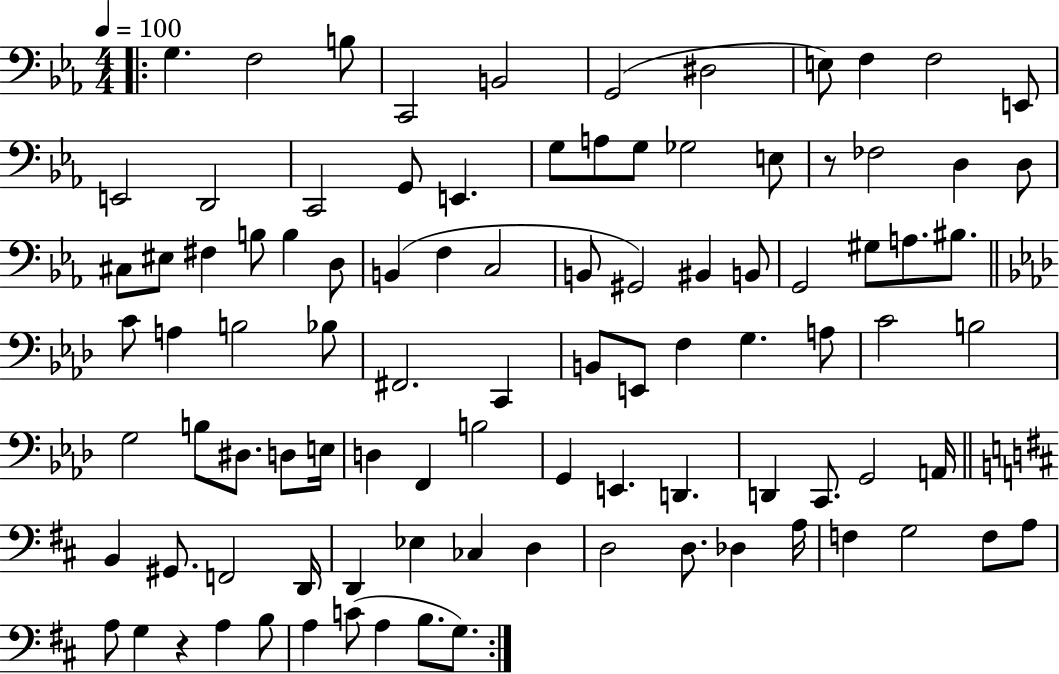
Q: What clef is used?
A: bass